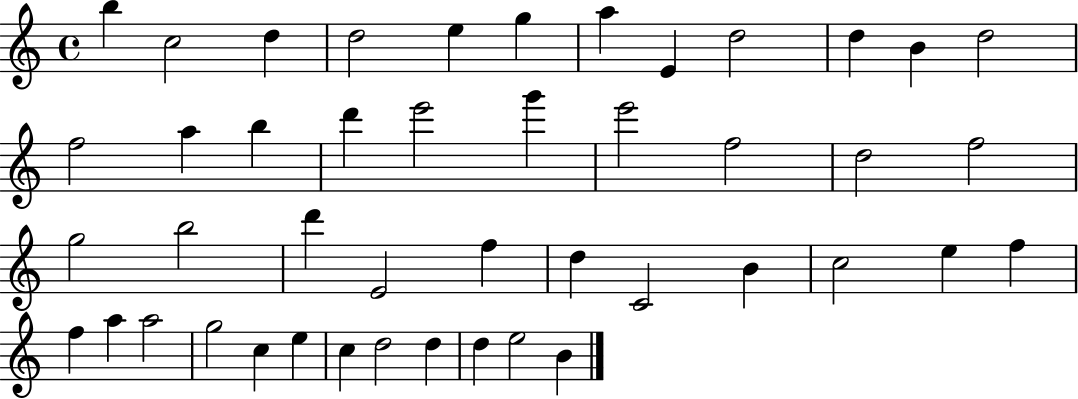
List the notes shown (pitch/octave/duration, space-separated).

B5/q C5/h D5/q D5/h E5/q G5/q A5/q E4/q D5/h D5/q B4/q D5/h F5/h A5/q B5/q D6/q E6/h G6/q E6/h F5/h D5/h F5/h G5/h B5/h D6/q E4/h F5/q D5/q C4/h B4/q C5/h E5/q F5/q F5/q A5/q A5/h G5/h C5/q E5/q C5/q D5/h D5/q D5/q E5/h B4/q